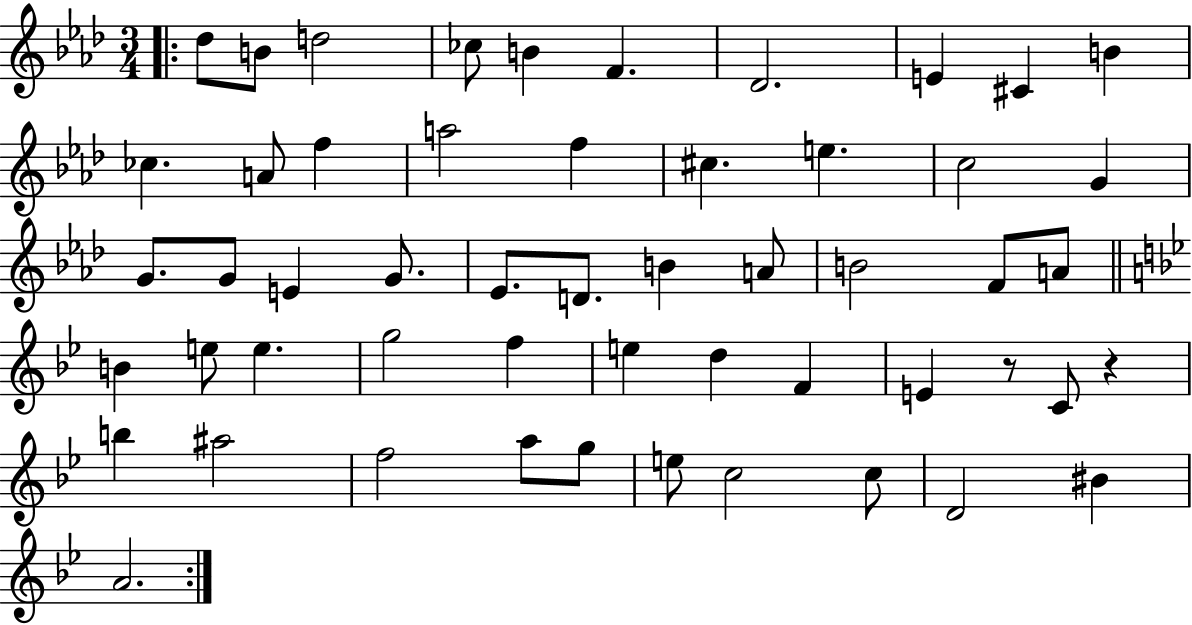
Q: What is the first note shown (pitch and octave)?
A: Db5